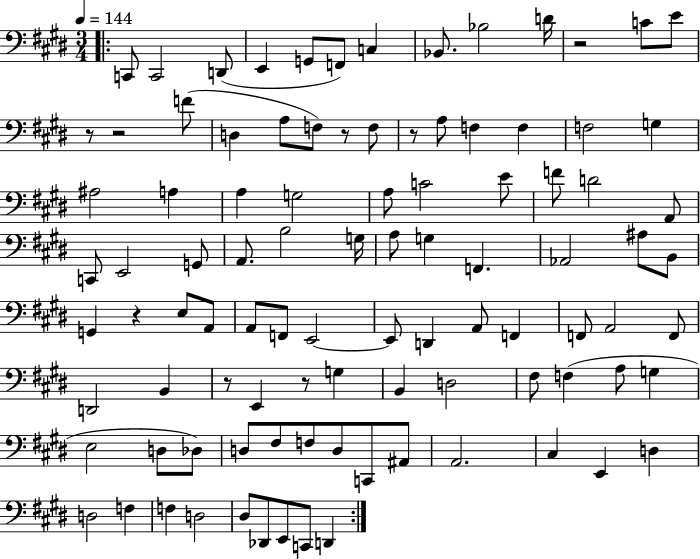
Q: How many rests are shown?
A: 8